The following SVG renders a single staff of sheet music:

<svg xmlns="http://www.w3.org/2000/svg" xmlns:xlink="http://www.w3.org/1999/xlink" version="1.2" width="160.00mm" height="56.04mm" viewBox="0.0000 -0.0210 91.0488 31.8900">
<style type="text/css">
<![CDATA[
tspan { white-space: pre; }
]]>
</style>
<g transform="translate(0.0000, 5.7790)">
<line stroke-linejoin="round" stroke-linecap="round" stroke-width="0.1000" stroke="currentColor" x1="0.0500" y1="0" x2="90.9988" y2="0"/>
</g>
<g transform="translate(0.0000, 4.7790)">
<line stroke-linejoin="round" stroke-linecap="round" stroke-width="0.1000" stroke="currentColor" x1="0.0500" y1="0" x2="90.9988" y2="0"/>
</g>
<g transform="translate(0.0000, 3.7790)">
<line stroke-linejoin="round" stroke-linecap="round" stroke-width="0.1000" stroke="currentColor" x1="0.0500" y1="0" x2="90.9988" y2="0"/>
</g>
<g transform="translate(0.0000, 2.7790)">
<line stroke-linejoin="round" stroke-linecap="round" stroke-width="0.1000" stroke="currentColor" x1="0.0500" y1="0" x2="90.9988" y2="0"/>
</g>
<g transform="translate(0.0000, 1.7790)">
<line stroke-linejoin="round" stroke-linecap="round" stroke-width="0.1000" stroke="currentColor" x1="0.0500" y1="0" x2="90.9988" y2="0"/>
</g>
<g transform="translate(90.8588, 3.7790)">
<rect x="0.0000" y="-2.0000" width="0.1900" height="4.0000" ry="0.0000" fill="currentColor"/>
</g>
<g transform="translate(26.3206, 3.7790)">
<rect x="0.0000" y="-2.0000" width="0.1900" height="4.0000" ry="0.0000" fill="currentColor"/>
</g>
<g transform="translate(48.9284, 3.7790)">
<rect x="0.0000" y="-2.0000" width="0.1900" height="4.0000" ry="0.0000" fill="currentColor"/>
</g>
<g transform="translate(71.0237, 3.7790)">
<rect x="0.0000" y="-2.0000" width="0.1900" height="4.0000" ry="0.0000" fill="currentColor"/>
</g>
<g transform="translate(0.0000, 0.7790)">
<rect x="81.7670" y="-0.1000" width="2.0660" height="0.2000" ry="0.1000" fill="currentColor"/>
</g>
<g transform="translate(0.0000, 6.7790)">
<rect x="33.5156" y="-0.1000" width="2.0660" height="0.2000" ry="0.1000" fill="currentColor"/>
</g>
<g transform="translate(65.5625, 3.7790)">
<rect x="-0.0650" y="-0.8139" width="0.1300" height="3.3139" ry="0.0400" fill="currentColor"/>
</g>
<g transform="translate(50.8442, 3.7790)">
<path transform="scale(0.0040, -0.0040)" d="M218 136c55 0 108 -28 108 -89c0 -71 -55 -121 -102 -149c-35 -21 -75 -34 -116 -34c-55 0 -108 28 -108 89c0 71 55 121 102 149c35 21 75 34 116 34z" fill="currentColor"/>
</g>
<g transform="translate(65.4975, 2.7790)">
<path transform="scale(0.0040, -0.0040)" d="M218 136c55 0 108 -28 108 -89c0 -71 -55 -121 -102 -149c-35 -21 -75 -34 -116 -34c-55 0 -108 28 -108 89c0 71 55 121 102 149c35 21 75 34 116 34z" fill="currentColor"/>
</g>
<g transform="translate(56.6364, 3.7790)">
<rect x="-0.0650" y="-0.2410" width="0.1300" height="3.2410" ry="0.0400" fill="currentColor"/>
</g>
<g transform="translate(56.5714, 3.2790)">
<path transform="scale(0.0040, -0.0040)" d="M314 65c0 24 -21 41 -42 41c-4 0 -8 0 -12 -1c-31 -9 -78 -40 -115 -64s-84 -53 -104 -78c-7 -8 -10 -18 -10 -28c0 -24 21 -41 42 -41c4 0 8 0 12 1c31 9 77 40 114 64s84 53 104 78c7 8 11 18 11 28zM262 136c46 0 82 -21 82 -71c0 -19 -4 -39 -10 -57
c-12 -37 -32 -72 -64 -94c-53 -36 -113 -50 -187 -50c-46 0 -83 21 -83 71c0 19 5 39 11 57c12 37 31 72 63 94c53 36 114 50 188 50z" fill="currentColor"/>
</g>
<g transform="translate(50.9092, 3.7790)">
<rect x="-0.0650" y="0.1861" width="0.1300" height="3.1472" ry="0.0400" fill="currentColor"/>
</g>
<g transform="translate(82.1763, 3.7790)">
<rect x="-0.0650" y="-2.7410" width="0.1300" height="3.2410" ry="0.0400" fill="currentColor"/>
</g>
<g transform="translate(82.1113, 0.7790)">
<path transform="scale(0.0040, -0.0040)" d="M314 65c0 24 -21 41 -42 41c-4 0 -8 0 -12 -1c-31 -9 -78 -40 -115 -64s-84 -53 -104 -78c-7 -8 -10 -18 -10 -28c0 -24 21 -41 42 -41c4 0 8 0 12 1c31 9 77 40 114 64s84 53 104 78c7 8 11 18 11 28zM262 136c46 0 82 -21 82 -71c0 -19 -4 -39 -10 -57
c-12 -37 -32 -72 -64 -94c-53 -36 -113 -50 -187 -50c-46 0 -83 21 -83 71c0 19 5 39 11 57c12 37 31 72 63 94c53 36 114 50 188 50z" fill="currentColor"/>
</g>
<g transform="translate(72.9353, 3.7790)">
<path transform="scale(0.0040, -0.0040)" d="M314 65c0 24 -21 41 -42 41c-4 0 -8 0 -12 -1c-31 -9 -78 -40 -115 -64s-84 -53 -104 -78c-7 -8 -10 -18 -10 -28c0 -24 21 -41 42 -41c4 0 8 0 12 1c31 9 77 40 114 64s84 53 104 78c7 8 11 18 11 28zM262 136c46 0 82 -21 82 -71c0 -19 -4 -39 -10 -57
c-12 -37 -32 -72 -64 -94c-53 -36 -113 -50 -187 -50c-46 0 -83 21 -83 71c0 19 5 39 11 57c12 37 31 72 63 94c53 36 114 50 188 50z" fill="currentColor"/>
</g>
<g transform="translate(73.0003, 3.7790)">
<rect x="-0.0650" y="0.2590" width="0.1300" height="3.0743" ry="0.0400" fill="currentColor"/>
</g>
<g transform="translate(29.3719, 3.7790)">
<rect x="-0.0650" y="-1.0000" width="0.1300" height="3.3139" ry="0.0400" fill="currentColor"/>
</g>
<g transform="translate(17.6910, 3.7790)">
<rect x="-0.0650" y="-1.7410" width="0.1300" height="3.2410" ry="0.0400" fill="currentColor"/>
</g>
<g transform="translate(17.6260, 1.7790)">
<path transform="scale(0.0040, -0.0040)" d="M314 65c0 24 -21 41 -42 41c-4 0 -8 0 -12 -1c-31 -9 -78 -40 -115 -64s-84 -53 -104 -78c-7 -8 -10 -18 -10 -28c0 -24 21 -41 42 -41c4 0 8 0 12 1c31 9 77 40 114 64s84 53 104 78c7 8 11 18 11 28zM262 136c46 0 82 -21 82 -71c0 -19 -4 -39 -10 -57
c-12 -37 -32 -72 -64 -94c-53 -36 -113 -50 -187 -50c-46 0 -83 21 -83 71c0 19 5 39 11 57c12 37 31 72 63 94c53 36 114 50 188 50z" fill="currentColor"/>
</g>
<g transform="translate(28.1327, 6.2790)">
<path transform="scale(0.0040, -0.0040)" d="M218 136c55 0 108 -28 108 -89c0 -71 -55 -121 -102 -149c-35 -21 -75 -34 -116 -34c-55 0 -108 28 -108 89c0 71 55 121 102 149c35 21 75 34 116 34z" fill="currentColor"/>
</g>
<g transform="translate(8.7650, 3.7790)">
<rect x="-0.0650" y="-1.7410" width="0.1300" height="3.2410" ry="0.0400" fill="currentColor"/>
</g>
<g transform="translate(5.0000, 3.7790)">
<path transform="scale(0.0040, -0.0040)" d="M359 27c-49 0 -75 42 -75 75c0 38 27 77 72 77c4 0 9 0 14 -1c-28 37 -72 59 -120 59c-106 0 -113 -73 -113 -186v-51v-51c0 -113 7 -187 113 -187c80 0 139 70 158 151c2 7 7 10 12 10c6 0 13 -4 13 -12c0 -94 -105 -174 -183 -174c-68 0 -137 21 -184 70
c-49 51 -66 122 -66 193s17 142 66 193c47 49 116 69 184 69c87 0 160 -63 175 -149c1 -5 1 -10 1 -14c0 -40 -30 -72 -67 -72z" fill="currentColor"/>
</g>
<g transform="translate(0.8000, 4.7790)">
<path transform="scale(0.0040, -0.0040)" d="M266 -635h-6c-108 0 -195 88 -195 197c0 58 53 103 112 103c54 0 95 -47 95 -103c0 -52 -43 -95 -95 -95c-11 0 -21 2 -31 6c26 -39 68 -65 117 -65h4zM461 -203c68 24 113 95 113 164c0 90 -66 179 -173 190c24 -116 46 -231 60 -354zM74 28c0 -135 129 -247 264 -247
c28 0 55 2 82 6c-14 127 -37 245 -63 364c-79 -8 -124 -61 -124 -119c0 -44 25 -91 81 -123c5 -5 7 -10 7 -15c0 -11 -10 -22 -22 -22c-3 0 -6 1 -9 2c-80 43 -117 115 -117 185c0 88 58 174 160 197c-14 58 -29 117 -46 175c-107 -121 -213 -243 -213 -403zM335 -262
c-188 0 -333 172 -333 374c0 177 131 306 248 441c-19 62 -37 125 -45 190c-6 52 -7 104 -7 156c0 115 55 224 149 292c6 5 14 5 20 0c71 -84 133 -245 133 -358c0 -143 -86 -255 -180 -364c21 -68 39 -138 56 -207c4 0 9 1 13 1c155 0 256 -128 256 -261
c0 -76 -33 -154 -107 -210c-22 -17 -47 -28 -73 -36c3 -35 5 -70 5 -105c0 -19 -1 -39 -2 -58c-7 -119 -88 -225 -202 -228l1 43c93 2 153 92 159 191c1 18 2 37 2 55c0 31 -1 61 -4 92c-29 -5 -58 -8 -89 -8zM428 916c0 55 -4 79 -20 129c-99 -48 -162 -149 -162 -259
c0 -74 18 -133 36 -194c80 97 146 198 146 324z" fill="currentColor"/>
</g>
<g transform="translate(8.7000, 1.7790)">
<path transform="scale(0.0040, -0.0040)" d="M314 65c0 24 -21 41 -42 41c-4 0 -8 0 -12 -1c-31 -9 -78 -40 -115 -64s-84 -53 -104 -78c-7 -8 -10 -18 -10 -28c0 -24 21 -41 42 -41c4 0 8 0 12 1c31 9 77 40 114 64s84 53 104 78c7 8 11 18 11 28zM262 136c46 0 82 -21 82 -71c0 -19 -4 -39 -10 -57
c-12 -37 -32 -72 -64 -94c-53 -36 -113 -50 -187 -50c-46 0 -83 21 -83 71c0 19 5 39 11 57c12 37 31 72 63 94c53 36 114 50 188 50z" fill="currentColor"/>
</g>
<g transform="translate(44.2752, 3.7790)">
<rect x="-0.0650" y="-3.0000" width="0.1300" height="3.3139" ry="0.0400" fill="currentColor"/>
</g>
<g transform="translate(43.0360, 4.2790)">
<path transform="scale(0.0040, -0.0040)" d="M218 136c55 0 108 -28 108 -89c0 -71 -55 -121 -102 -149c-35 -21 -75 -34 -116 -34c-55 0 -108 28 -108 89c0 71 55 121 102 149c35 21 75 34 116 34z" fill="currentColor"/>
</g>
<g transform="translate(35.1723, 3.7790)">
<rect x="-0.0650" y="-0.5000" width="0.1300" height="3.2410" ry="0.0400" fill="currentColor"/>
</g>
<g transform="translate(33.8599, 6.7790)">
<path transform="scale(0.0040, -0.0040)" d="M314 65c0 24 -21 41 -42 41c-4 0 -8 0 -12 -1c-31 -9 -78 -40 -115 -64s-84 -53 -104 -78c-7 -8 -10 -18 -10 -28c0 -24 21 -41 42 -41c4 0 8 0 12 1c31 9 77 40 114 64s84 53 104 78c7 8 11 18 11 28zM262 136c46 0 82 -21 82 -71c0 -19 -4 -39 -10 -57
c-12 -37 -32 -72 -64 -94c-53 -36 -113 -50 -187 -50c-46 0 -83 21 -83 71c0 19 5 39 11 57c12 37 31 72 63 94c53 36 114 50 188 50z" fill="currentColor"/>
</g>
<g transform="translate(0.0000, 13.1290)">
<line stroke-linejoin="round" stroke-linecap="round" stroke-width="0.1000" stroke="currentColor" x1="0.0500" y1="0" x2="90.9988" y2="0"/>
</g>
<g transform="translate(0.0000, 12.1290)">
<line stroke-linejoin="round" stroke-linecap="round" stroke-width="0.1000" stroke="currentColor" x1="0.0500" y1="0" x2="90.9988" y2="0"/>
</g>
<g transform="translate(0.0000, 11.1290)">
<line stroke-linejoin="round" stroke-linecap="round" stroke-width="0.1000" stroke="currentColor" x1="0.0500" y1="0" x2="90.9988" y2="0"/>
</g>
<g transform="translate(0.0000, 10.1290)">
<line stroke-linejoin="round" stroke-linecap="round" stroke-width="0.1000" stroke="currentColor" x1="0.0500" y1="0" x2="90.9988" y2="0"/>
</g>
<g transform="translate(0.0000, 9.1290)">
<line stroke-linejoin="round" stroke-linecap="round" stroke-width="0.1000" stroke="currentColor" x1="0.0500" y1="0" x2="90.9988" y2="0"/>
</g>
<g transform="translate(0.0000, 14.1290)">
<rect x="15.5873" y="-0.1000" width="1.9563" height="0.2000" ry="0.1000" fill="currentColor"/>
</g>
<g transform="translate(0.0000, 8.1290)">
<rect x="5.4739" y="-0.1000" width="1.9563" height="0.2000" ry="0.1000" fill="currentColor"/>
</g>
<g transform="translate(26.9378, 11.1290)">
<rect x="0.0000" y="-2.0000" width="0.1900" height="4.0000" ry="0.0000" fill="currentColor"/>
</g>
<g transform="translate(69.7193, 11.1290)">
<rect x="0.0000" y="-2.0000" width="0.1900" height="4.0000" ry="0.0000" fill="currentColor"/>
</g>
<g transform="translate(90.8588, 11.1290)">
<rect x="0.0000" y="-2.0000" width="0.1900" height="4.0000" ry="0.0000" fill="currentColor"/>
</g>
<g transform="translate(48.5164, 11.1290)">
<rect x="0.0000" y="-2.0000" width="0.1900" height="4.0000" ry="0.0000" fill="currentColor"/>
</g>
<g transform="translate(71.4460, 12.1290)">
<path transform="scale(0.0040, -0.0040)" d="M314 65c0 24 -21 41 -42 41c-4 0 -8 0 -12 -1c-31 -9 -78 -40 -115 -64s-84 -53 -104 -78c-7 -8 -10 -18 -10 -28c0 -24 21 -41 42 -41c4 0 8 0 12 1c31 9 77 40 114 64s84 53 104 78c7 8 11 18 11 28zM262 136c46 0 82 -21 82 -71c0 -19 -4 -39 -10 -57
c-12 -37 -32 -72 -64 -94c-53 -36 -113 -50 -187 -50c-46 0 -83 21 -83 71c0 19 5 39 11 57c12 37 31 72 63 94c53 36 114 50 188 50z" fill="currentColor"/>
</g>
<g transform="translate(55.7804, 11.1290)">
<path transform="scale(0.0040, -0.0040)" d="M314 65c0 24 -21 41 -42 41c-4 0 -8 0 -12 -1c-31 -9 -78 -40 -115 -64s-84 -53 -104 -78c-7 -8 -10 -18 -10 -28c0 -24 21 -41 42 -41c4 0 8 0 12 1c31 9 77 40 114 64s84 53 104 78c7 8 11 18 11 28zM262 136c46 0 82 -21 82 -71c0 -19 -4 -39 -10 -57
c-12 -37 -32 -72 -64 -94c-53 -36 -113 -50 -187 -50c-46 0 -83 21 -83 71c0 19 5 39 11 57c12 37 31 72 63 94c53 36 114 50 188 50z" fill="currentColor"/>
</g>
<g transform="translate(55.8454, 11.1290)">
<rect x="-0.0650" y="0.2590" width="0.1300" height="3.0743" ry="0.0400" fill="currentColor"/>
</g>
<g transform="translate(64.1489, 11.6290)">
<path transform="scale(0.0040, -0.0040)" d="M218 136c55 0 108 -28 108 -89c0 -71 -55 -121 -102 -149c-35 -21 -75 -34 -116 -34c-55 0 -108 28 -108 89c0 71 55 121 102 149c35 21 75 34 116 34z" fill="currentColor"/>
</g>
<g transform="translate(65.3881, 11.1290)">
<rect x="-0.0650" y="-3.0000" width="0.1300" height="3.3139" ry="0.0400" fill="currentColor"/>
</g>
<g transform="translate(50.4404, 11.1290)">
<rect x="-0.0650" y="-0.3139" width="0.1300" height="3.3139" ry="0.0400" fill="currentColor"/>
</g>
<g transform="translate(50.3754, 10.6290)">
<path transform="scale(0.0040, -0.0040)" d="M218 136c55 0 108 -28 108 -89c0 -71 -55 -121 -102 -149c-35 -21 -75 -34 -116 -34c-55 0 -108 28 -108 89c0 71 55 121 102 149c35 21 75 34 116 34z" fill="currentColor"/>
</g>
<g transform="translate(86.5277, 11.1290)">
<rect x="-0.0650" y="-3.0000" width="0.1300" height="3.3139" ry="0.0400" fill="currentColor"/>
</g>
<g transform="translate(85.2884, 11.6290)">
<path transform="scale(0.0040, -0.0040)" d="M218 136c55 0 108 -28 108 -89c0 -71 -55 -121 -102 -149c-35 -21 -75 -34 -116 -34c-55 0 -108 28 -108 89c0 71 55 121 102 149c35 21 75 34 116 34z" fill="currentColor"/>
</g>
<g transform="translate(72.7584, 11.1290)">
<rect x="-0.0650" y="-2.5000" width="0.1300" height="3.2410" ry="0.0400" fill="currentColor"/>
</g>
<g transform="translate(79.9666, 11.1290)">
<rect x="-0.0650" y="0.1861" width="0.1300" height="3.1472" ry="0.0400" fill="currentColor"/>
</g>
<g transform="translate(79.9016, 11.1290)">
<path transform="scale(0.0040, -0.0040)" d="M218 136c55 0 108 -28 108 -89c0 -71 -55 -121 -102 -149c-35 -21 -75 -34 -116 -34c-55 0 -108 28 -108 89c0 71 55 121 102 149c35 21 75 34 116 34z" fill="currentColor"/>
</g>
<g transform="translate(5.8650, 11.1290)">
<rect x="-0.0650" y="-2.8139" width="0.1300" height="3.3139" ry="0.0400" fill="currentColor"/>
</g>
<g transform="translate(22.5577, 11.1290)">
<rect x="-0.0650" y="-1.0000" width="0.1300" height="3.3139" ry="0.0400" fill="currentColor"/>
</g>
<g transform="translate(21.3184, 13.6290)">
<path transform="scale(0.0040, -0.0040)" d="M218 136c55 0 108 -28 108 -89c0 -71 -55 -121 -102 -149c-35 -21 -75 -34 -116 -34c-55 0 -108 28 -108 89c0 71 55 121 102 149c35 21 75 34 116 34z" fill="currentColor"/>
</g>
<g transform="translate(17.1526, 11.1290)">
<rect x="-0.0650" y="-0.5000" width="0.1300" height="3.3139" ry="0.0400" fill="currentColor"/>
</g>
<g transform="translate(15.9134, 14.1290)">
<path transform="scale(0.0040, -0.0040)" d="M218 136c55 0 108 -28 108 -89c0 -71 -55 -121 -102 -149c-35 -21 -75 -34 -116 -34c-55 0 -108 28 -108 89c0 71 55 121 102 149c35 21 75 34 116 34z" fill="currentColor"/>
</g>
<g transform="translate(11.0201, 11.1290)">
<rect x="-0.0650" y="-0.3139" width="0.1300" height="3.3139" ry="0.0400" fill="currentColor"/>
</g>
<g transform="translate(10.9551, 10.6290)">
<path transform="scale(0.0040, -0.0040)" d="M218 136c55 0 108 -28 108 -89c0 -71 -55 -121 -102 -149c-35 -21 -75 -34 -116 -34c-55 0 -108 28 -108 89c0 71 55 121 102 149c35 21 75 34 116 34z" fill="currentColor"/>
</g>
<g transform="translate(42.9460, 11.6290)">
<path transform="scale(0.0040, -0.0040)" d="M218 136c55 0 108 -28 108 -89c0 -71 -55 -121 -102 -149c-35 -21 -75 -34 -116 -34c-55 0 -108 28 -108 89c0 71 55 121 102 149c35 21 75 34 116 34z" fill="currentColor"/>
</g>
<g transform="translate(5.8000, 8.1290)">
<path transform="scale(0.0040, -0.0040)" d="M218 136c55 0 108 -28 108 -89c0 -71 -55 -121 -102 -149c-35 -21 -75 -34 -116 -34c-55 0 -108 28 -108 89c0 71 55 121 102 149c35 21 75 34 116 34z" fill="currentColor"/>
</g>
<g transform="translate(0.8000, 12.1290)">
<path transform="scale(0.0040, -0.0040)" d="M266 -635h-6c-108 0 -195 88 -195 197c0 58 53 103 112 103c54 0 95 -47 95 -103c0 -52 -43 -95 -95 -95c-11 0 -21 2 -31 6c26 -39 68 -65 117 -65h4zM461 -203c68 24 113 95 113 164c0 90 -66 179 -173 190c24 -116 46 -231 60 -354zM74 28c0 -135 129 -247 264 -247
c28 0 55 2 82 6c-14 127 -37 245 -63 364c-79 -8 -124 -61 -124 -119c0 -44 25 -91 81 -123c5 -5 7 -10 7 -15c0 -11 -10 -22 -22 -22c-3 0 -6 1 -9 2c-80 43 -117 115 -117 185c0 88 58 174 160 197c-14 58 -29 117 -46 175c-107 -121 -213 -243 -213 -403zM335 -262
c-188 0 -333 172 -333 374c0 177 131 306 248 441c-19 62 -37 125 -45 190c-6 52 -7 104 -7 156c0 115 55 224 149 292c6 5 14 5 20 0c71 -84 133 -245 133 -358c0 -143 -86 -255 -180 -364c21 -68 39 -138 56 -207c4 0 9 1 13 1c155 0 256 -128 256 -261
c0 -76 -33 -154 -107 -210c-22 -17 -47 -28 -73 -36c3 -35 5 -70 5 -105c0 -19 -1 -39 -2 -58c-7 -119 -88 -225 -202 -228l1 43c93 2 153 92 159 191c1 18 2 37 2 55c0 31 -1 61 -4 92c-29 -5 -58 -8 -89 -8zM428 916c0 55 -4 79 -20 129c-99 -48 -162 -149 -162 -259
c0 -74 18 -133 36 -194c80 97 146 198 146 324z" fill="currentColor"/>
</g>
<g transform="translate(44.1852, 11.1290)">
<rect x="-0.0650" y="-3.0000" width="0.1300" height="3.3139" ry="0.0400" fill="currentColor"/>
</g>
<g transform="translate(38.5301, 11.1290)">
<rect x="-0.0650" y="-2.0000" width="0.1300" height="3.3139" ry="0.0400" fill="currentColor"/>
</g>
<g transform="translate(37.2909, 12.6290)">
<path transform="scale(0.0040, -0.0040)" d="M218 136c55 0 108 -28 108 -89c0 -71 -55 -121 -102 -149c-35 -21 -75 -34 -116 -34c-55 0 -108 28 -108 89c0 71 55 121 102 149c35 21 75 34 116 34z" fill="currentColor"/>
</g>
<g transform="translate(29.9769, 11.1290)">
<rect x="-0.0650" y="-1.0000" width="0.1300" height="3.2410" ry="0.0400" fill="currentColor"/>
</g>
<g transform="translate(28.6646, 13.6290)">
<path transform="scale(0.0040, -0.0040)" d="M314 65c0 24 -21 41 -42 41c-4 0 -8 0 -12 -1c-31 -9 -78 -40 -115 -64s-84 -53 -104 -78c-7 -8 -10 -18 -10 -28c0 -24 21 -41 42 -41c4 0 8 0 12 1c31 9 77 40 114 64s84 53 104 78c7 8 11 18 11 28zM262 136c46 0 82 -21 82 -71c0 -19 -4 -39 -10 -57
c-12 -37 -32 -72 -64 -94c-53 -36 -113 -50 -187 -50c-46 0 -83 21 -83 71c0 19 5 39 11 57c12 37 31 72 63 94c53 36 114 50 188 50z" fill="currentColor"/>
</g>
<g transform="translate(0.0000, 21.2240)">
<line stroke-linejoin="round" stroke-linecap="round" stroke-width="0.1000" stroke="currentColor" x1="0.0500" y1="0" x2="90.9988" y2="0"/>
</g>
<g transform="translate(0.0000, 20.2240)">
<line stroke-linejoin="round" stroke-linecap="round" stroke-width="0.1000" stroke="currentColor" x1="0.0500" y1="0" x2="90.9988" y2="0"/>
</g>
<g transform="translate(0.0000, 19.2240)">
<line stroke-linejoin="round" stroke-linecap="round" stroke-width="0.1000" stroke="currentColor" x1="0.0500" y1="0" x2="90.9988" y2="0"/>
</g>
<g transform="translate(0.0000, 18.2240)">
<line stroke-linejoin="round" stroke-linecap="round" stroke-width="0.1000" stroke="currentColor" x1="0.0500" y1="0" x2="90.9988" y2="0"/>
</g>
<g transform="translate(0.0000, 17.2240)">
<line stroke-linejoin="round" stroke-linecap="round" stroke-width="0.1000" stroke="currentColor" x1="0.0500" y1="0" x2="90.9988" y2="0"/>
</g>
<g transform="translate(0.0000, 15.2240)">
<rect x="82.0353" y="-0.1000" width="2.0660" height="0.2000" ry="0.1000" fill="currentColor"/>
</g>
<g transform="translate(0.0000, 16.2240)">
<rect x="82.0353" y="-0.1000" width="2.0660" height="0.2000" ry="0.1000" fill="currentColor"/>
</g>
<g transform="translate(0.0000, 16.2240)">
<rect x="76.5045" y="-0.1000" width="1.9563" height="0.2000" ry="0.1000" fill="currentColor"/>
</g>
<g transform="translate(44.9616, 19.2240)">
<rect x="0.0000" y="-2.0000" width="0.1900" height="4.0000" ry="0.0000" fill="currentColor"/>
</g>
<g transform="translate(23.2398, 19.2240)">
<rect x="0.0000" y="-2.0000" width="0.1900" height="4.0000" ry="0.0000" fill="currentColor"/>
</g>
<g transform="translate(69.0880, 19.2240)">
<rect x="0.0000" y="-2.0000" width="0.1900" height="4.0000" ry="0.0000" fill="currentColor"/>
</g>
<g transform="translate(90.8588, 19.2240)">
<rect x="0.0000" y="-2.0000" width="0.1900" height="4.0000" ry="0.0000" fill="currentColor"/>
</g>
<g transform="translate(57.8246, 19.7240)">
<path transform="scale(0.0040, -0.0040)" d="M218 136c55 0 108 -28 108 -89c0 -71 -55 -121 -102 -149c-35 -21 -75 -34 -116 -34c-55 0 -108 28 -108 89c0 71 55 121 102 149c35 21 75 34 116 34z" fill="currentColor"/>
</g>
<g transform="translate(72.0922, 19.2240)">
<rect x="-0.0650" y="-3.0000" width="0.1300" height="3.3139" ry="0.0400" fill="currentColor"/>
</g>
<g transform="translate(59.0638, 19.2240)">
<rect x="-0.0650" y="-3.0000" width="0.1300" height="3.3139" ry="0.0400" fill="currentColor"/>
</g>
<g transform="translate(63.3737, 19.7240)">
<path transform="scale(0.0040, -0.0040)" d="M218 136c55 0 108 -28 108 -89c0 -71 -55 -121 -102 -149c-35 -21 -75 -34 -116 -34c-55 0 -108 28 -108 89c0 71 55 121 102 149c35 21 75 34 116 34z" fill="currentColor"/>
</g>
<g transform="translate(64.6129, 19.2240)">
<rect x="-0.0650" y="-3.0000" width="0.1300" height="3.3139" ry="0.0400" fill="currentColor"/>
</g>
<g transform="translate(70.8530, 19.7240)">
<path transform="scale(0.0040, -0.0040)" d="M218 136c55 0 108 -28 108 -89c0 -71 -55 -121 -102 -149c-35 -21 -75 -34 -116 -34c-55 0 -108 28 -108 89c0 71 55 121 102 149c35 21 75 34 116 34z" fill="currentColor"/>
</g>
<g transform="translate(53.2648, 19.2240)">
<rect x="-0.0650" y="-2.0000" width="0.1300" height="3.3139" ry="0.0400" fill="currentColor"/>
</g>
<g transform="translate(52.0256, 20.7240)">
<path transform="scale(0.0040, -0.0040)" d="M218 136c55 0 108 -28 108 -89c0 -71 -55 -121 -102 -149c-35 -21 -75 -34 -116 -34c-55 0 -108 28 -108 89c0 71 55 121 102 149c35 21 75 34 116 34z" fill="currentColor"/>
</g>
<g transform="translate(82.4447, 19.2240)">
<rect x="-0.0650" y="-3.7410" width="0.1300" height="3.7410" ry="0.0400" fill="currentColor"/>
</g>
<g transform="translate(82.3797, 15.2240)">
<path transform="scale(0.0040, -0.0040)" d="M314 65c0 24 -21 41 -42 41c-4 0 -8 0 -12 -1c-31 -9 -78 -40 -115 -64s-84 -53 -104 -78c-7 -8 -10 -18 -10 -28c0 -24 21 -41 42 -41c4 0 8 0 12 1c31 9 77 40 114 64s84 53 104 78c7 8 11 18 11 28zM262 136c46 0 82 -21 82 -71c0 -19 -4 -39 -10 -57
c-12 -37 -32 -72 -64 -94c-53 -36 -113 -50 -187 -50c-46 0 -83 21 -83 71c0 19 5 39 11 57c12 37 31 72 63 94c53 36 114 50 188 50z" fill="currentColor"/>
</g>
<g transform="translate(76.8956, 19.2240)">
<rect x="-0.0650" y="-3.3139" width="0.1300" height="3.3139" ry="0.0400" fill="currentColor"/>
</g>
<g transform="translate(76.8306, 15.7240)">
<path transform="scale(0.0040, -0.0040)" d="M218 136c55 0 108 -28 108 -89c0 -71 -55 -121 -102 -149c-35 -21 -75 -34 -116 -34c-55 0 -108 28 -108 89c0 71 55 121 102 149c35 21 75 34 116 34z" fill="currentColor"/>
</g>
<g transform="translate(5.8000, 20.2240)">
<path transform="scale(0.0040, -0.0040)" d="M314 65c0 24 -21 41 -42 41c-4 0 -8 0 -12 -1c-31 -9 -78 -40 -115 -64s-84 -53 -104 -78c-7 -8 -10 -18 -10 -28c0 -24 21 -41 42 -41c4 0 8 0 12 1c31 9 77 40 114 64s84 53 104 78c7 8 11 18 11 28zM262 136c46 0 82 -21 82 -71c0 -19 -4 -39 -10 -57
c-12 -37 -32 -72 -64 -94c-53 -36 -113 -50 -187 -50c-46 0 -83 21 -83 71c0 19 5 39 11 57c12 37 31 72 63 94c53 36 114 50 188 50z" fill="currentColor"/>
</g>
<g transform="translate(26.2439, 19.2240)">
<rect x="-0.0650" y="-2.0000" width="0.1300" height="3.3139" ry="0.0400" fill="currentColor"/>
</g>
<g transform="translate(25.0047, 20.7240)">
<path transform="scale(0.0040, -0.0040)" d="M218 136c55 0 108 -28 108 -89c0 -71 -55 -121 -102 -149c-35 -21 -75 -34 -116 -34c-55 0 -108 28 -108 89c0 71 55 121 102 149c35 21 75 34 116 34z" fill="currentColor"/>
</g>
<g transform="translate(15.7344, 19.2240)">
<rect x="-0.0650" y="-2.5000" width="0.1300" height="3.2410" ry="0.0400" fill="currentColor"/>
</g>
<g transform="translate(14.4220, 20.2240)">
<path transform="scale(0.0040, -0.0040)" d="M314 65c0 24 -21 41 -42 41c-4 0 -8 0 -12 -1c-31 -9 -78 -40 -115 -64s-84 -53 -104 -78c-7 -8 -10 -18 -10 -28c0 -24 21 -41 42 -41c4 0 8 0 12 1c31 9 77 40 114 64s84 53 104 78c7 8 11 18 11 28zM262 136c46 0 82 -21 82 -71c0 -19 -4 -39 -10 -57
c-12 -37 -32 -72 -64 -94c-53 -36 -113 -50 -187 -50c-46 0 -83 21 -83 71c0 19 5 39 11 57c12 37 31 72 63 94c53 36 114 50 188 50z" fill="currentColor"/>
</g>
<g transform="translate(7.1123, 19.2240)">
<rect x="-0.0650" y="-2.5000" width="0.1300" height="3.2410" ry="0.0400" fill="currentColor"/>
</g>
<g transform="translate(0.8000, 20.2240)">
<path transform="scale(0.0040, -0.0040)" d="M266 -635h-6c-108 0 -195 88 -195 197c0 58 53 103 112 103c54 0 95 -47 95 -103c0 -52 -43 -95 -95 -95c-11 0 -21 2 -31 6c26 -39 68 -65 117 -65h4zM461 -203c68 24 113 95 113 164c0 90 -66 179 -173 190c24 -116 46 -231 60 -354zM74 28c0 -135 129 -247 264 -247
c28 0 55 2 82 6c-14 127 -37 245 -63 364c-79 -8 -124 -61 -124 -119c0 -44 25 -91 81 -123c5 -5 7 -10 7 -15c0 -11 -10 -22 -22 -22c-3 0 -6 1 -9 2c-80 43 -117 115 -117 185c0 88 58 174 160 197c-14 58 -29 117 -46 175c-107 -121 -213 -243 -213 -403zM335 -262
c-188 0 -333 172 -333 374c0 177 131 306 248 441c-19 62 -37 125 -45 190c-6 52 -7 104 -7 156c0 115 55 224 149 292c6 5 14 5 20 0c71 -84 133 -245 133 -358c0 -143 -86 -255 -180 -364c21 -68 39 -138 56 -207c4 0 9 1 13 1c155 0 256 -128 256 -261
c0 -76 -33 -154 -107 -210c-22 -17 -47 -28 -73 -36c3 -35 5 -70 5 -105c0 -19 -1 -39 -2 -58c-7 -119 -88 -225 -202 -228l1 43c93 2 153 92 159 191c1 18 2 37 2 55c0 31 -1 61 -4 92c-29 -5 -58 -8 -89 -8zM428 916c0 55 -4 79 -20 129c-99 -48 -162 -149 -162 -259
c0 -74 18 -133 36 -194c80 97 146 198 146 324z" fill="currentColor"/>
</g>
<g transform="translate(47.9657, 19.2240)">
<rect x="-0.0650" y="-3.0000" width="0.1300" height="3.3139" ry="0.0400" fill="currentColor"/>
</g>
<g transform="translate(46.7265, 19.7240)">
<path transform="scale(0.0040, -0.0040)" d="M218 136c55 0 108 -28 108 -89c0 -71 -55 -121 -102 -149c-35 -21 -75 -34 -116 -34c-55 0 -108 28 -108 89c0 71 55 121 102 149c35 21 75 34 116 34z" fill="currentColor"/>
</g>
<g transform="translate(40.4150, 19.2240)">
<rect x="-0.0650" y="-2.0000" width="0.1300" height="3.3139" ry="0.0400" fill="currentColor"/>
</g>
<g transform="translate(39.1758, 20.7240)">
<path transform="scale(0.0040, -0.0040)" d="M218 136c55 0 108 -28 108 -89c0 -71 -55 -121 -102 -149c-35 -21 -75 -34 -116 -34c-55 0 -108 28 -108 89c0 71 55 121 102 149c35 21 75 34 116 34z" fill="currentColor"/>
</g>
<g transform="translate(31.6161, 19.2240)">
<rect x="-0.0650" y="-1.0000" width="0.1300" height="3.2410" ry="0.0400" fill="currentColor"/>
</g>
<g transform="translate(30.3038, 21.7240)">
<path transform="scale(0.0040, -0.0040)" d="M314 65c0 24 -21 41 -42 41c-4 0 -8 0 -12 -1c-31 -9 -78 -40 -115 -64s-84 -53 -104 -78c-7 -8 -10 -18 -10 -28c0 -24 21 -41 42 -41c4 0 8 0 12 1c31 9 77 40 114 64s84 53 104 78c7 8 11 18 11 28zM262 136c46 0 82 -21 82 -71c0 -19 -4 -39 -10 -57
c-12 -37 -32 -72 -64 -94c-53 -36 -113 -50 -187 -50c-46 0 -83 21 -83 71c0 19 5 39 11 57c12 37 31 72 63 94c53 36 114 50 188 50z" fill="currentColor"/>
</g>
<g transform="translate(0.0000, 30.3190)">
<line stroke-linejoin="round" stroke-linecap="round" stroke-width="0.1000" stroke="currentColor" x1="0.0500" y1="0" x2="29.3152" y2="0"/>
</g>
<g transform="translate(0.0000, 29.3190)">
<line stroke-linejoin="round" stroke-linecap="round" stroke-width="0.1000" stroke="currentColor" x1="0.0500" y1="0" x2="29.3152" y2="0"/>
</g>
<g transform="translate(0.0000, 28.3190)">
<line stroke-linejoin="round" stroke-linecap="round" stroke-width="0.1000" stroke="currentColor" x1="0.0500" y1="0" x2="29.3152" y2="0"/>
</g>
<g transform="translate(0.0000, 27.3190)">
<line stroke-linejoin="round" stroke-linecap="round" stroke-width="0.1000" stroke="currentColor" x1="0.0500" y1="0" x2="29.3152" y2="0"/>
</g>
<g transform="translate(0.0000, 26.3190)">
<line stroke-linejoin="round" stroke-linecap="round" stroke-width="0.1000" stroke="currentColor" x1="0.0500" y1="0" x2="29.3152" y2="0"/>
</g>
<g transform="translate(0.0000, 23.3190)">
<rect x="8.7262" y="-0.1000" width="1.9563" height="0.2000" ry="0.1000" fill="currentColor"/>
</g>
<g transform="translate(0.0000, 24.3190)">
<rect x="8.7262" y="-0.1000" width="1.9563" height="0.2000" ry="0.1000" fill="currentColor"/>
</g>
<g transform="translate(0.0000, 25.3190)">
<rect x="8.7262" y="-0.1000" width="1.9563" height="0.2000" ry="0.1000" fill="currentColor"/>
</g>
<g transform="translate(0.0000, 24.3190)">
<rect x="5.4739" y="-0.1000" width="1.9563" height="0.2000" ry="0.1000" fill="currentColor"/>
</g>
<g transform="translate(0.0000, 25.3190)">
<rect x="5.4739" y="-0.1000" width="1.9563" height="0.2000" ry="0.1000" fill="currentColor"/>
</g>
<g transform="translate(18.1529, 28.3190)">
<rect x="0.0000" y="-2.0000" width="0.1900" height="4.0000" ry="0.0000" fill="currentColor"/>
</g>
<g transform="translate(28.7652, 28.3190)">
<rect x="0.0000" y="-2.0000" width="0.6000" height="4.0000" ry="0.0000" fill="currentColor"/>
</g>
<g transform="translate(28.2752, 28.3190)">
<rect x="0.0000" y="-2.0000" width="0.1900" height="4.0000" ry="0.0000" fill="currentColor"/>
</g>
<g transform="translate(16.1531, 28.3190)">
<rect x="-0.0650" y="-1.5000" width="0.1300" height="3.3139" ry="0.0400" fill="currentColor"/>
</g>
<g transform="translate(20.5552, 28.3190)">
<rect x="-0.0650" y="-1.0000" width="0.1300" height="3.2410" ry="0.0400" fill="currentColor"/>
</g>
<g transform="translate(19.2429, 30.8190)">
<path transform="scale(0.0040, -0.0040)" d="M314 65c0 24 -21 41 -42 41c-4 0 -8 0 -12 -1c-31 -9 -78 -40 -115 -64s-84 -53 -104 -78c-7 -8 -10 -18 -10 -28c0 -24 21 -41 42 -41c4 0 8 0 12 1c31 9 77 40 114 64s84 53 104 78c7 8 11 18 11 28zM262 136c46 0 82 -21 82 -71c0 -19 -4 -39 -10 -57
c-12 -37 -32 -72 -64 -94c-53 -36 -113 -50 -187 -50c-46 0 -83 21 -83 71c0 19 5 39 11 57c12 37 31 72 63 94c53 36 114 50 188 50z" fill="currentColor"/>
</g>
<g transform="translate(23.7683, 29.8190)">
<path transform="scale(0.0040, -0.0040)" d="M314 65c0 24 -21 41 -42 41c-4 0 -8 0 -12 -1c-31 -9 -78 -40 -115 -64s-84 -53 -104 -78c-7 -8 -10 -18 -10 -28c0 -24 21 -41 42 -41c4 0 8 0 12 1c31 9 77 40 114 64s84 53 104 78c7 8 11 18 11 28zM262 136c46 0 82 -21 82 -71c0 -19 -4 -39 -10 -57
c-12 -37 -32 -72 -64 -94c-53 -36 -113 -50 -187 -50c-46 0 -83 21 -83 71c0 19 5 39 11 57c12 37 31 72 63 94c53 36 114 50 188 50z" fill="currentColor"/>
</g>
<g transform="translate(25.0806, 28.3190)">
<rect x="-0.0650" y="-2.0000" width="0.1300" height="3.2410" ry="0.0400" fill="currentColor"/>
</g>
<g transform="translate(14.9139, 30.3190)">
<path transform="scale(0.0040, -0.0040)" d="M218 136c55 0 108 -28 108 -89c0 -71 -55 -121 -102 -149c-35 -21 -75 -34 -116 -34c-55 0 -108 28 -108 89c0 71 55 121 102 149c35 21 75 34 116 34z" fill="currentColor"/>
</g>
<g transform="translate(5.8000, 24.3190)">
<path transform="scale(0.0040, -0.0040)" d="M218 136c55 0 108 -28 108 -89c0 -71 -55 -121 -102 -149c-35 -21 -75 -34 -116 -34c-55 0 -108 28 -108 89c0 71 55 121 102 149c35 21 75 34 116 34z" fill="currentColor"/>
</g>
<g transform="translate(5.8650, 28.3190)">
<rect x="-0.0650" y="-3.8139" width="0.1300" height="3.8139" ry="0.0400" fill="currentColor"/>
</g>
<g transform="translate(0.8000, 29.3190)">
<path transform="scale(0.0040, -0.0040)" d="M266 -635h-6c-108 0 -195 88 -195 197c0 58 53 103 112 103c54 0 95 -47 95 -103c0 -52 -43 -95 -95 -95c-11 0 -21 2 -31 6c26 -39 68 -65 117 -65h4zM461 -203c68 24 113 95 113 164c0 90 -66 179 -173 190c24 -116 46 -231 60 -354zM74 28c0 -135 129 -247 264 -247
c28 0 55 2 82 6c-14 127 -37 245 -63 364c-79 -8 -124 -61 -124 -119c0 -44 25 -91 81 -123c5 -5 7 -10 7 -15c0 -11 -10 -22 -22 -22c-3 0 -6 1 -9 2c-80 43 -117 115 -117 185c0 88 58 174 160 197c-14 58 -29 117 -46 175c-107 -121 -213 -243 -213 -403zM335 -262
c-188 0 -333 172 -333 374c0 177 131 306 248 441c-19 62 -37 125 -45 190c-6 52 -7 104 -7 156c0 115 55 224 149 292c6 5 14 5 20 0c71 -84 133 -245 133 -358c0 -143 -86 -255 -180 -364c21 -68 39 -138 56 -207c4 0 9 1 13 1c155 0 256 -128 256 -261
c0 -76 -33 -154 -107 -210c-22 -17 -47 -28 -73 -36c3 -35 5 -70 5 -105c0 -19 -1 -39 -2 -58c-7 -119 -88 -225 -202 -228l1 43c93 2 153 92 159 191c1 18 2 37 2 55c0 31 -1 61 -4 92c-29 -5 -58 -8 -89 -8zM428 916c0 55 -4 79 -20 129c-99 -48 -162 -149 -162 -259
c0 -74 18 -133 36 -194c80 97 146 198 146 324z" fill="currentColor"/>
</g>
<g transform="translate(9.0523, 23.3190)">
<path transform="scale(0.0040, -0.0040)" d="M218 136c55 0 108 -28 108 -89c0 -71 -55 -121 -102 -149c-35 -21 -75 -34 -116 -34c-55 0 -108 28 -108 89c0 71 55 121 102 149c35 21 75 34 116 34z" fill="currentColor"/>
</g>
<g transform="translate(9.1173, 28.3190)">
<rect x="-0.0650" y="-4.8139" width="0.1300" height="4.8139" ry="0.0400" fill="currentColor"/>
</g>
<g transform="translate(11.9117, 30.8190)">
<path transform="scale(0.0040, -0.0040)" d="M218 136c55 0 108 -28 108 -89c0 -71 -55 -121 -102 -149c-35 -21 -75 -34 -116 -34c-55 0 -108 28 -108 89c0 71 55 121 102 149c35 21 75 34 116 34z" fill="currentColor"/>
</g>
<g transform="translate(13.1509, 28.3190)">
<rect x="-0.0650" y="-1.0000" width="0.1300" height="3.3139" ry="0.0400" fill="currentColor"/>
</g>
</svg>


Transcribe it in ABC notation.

X:1
T:
M:C
L:1/8
K:C
f4 f4 | D2 C4 A2 | B2 c4 d2 | B4 a4 |
a2 c2 C2 D2 | D4 F2 A2 | c2 B4 A2 | G4 B2 A2 |
G4 G4 | F2 D4 F2 | A2 F2 A2 A2 | A2 b2 c'4 |
c'2 e'2 D2 E2 | D4 F4 |]